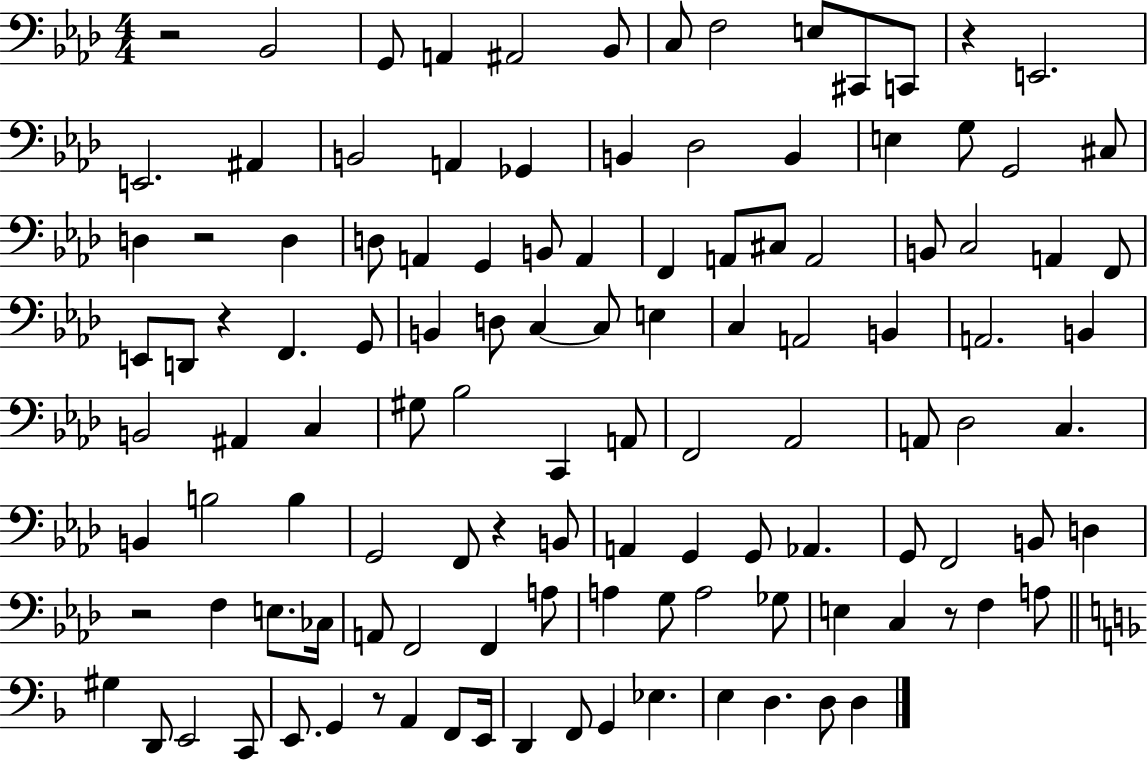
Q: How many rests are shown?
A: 8